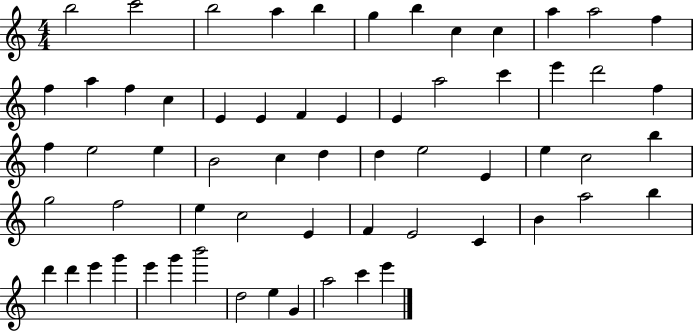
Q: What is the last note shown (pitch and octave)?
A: E6